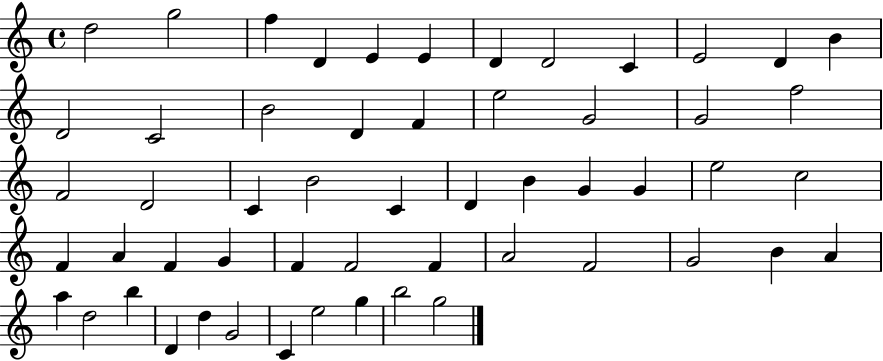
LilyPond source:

{
  \clef treble
  \time 4/4
  \defaultTimeSignature
  \key c \major
  d''2 g''2 | f''4 d'4 e'4 e'4 | d'4 d'2 c'4 | e'2 d'4 b'4 | \break d'2 c'2 | b'2 d'4 f'4 | e''2 g'2 | g'2 f''2 | \break f'2 d'2 | c'4 b'2 c'4 | d'4 b'4 g'4 g'4 | e''2 c''2 | \break f'4 a'4 f'4 g'4 | f'4 f'2 f'4 | a'2 f'2 | g'2 b'4 a'4 | \break a''4 d''2 b''4 | d'4 d''4 g'2 | c'4 e''2 g''4 | b''2 g''2 | \break \bar "|."
}